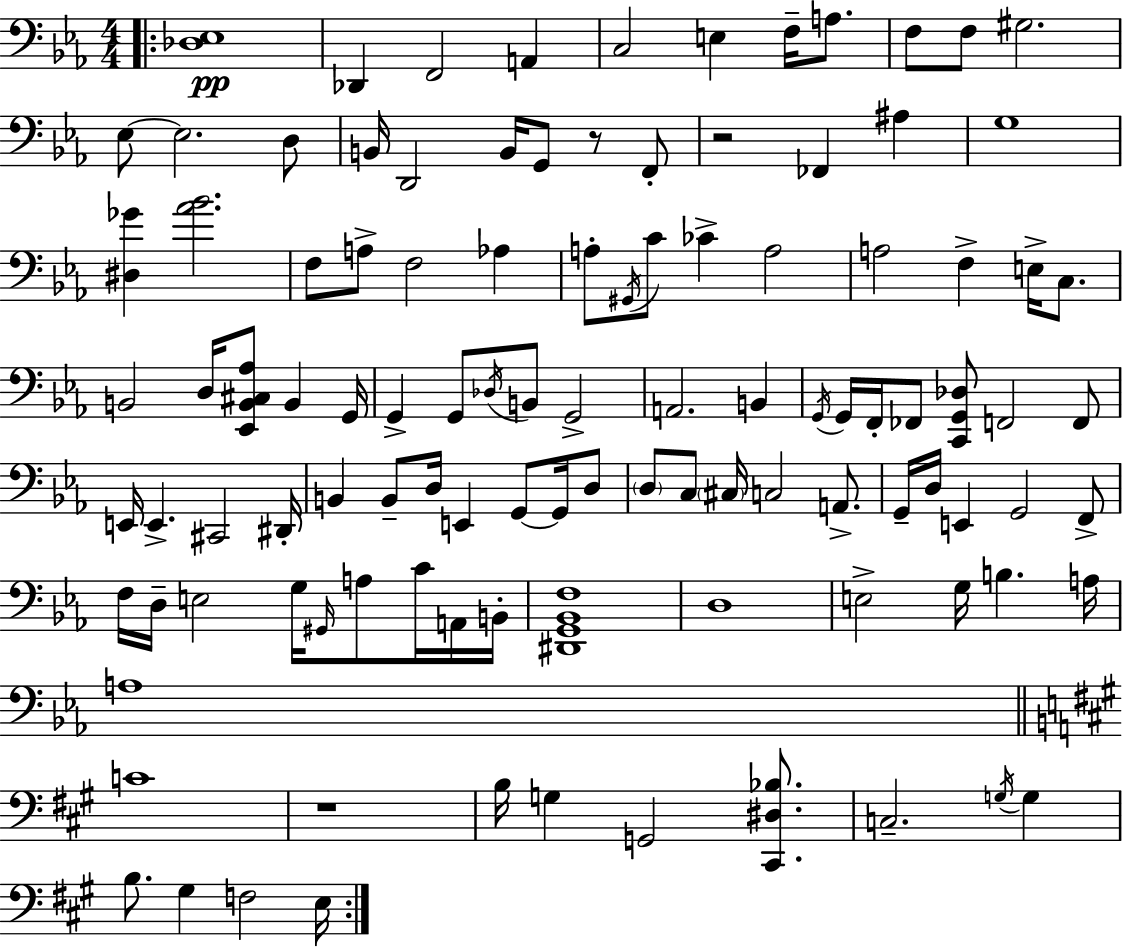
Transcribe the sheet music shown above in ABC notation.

X:1
T:
M:4/4
L:1/8
K:Cm clef=bass
|: !pp![_D,E,]8 | _D,,2 F,,4 =A,,2 | C,4 =E,2 !tenuto!F,/2 =A,3/2 | F, F, ^G,6 |
E,- E,6 D, | =B,,/2 D,,4 =B,,/2 G,, z .F,, | z4 _F,,2 ^A,2 | G,8 |
[^D,_G]2 [AB]6 | F, !accent!=A, F,4 _A,2 | .=A, {/^G,,/2} C !accent!_C2 =A,4 | =A,4 !accent!F,2 !accent!=E,/2 C,3/2 |
=B,,4 D,/2 [E,,=B,,^C,A,] =B,,2 G,,/2 | !accent!G,,2 G,, {/_D,/2} =B,, !accent!G,,4 | =A,,6 =B,,2 | {/G,,/2} G,,/2 .F,,/2 _F,, [C,,G,,_D,] =F,,4 =F,, |
=E,,/2 !accent!=E,,3 ^C,,4 .^D,,/2 | =B,,2 !tenuto!=B,, D,/2 =E,,2 G,,- G,,/2 D, | D, C, ^C,/2 =C,4 !accent!=A,,3/2 | !tenuto!G,,/2 D,/2 =E,,2 G,,4 !accent!F,, |
F,/2 !tenuto!D,/2 =E,4 G,/2 {^G,,/2} =A, C/2 =A,,/2 .=B,,/2 | [^D,,G,,B,,F,]8 | D,8 | !accent!=E,4 G,/2 =B,3 =A,/2 |
=A,8 ||
K:A clef=bass
=C8 | z8 | B,/2 =G,2 =G,,4 [C,,^D,_B,]3/2 | !tenuto!=C,6 {/=G,/2} =G,2 |
B,3/2 G,2 =F,4 E,/2 :|